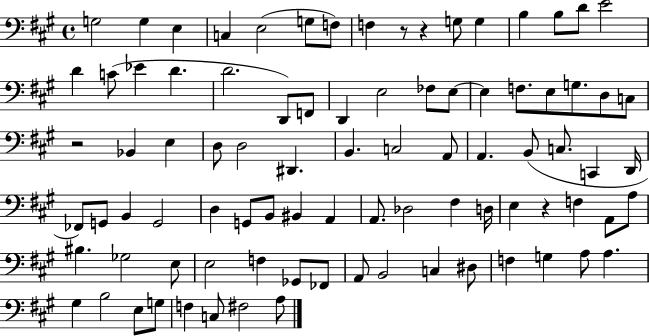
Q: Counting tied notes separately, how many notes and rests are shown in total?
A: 88